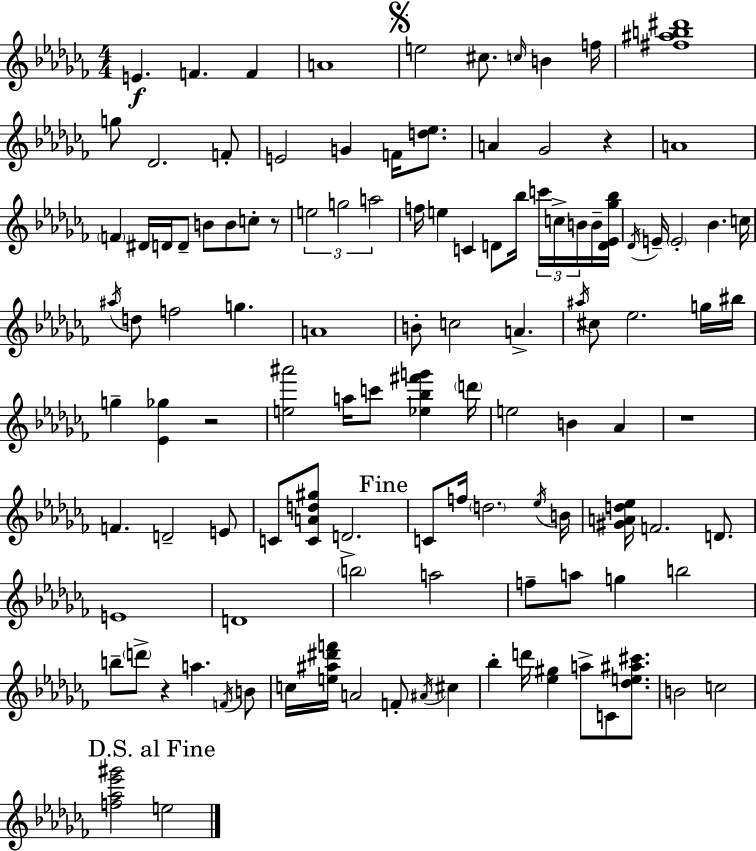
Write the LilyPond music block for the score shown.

{
  \clef treble
  \numericTimeSignature
  \time 4/4
  \key aes \minor
  e'4.\f f'4. f'4 | a'1 | \mark \markup { \musicglyph "scripts.segno" } e''2 cis''8. \grace { c''16 } b'4 f''16 | <fis'' ais'' b'' dis'''>1 | \break g''8 des'2. f'8-. | e'2 g'4 f'16 <d'' ees''>8. | a'4 ges'2 r4 | a'1 | \break \parenthesize f'4 dis'16 d'16 d'8-- b'8 b'8 c''8-. r8 | \tuplet 3/2 { e''2 g''2 a''2 } | f''16 e''4 c'4 d'8 bes''16 \tuplet 3/2 { c'''16 c''16-> b'16 } b'16-- <d' ees' ges'' bes''>16 | \acciaccatura { des'16 } e'16-- \parenthesize e'2-. bes'4. c''16 | \break \acciaccatura { ais''16 } d''8 f''2 g''4. | a'1 | b'8-. c''2 a'4.-> | \acciaccatura { ais''16 } cis''8 ees''2. g''16 bis''16 | \break g''4-- <ees' ges''>4 r2 | <e'' ais'''>2 a''16 c'''8 <ees'' bes'' fis''' g'''>4 \parenthesize d'''16 | e''2 b'4 aes'4 | r1 | \break f'4. d'2-- e'8 | c'8 <c' a' d'' gis''>8 d'2.-> | \once \override Score.RehearsalMark.break-visibility = #begin-of-line-invisible \once \override Score.RehearsalMark.self-alignment-X = #RIGHT \mark "Fine" c'8 f''16 \parenthesize d''2. \acciaccatura { ees''16 } b'16 | <gis' a' d'' ees''>16 f'2. d'8. | \break e'1 | d'1 | \parenthesize b''2 a''2 | f''8-- a''8 g''4 b''2 | \break b''8-- \parenthesize d'''8-> r4 a''4. \acciaccatura { f'16 } b'8 | c''16 <e'' ais'' dis''' f'''>16 a'2 f'8-. \acciaccatura { ais'16 } cis''4 | bes''4-. d'''16 <ees'' gis''>4 a''8-> c'8 <des'' e'' ais'' cis'''>8. | b'2 c''2 | \break <f'' aes'' ees''' gis'''>2 e''2 | \once \override Score.RehearsalMark.break-visibility = #begin-of-line-invisible \once \override Score.RehearsalMark.self-alignment-X = #RIGHT \mark "D.S. al Fine" \bar "|."
}